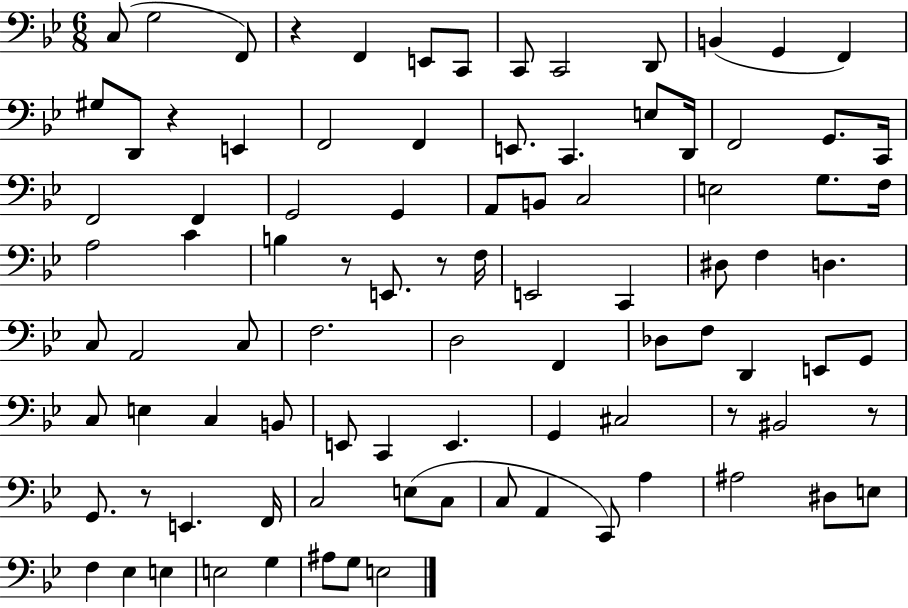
X:1
T:
M:6/8
L:1/8
K:Bb clef=bass
(C, G,4 F,,) | z2 F,,2 =E,, C,, | C,, C,,4 D,, | (=B,,2 G,,2 F,,2) |
^G, D,, z2 =E,,2 | F,,4 F,,2 | =E,,3/2 C,,3 =E, D,,/2 | F,,4 G,,3/2 C,,/2 |
F,,4 F,,2 | G,,4 G,,2 | A,, =B,, C,4 | =E,4 G,3/2 F,/2 |
A,4 C2 | =B,2 z =E,,3/2 z F,/2 | =E,,4 C,,2 | ^D, F,2 =D,3 |
C, A,,4 C, | F,6 | D,4 F,,2 | _D, F, =D,,2 =E,, G,, |
C, =E,2 C,2 =B,, | =E,, C,,2 =E,,3 | G,,2 ^C,4 | z ^B,,4 z |
G,,3/2 z =E,,3 F,,/2 | C,4 (=E, C, | C, A,,2 C,,) A,2 | ^A,4 ^D, =E, |
F,2 E,2 =E,2 | =E,4 G,2 | ^A, G, =E,4 |]